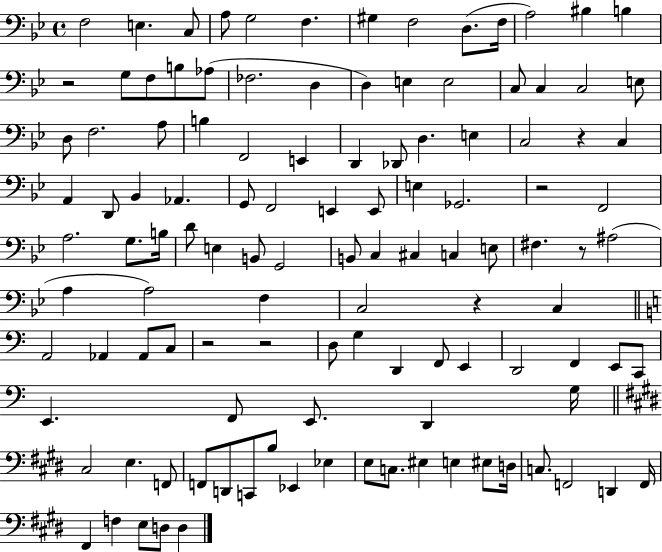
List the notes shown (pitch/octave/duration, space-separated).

F3/h E3/q. C3/e A3/e G3/h F3/q. G#3/q F3/h D3/e. F3/s A3/h B#3/q B3/q R/h G3/e F3/e B3/e Ab3/e Fb3/h. D3/q D3/q E3/q E3/h C3/e C3/q C3/h E3/e D3/e F3/h. A3/e B3/q F2/h E2/q D2/q Db2/e D3/q. E3/q C3/h R/q C3/q A2/q D2/e Bb2/q Ab2/q. G2/e F2/h E2/q E2/e E3/q Gb2/h. R/h F2/h A3/h. G3/e. B3/s D4/e E3/q B2/e G2/h B2/e C3/q C#3/q C3/q E3/e F#3/q. R/e A#3/h A3/q A3/h F3/q C3/h R/q C3/q A2/h Ab2/q Ab2/e C3/e R/h R/h D3/e G3/q D2/q F2/e E2/q D2/h F2/q E2/e C2/e E2/q. F2/e E2/e. D2/q G3/s C#3/h E3/q. F2/e F2/e D2/e C2/e B3/e Eb2/q Eb3/q E3/e C3/e. E#3/q E3/q E#3/e D3/s C3/e. F2/h D2/q F2/s F#2/q F3/q E3/e D3/e D3/q